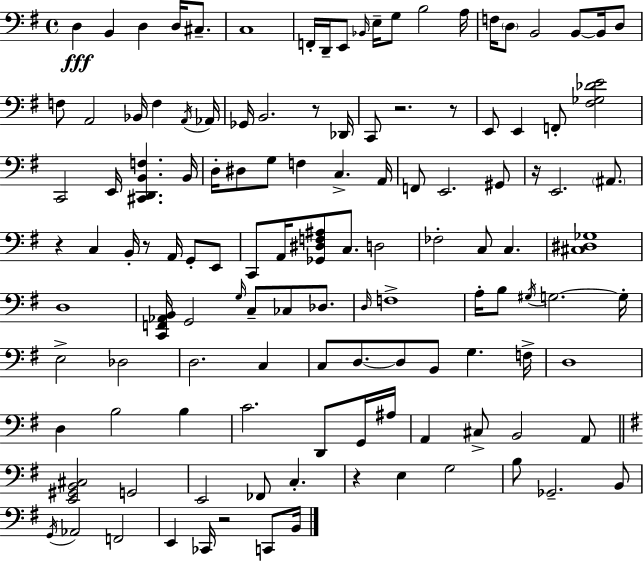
D3/q B2/q D3/q D3/s C#3/e. C3/w F2/s D2/s E2/e {Bb2/s} E3/s G3/e B3/h A3/s F3/s D3/e B2/h B2/e B2/s D3/e F3/e A2/h Bb2/s F3/q {A2/s} Ab2/s Gb2/s B2/h. R/e Db2/s C2/e R/h. R/e E2/e E2/q F2/e [F#3,Gb3,Db4,E4]/h C2/h E2/s [C#2,D2,B2,F3]/q. B2/s D3/s D#3/e G3/e F3/q C3/q. A2/s F2/e E2/h. G#2/e R/s E2/h. A#2/e. R/q C3/q B2/s R/e A2/s G2/e E2/e C2/e A2/s [Gb2,D#3,F3,A#3]/e C3/e. D3/h Fb3/h C3/e C3/q. [C#3,D#3,Gb3]/w D3/w [C2,F2,Ab2,B2]/s G2/h {G3/s} C3/e Cb3/e Db3/e. {D3/s} F3/w A3/s B3/e {G#3/s} G3/h. G3/s E3/h Db3/h D3/h. C3/q C3/e D3/e. D3/e B2/e G3/q. F3/s D3/w D3/q B3/h B3/q C4/h. D2/e G2/s A#3/s A2/q C#3/e B2/h A2/e [E2,G#2,B2,C#3]/h G2/h E2/h Fb2/e C3/q. R/q E3/q G3/h B3/e Gb2/h. B2/e {G2/s} Ab2/h F2/h E2/q Cb2/s R/h C2/e B2/s